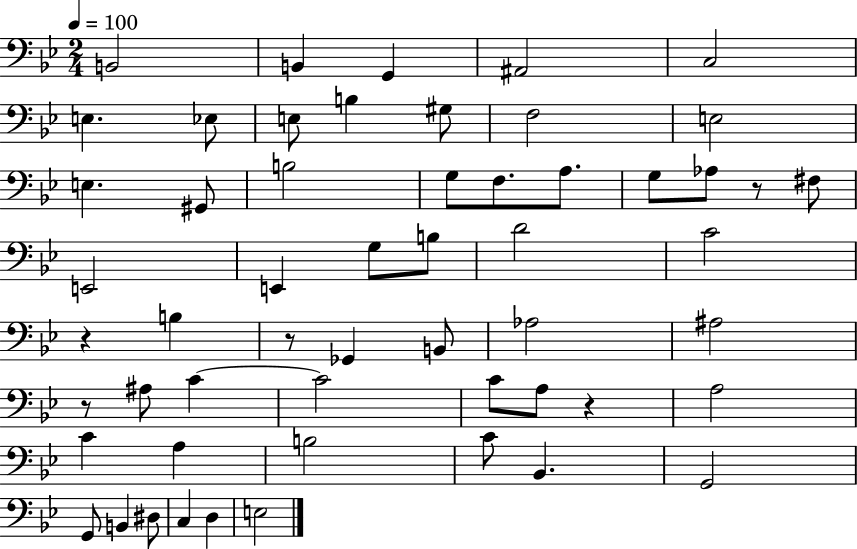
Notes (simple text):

B2/h B2/q G2/q A#2/h C3/h E3/q. Eb3/e E3/e B3/q G#3/e F3/h E3/h E3/q. G#2/e B3/h G3/e F3/e. A3/e. G3/e Ab3/e R/e F#3/e E2/h E2/q G3/e B3/e D4/h C4/h R/q B3/q R/e Gb2/q B2/e Ab3/h A#3/h R/e A#3/e C4/q C4/h C4/e A3/e R/q A3/h C4/q A3/q B3/h C4/e Bb2/q. G2/h G2/e B2/q D#3/e C3/q D3/q E3/h